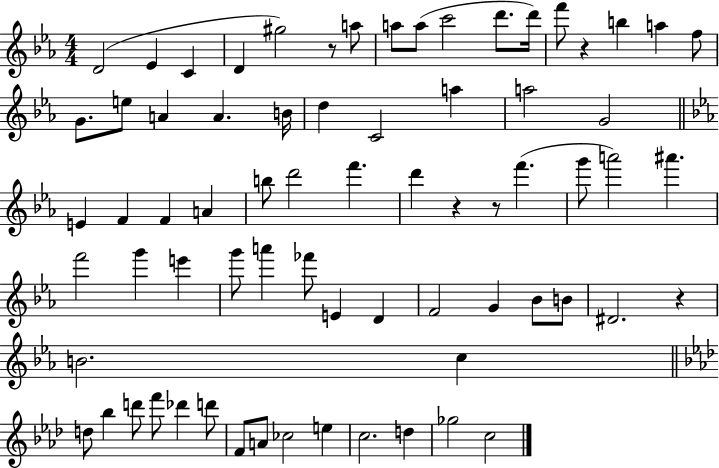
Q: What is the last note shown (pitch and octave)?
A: C5